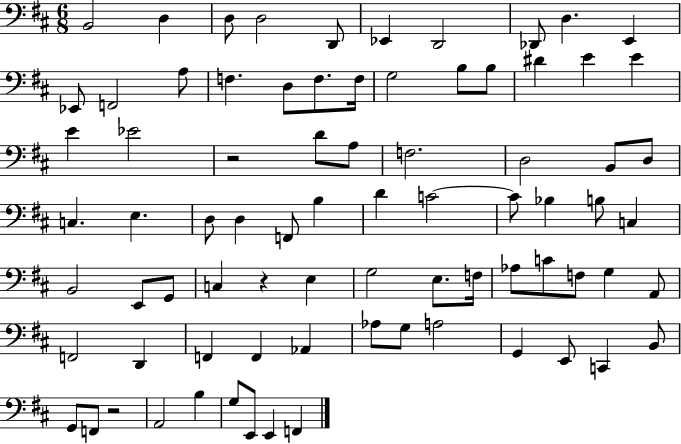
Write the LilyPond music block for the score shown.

{
  \clef bass
  \numericTimeSignature
  \time 6/8
  \key d \major
  b,2 d4 | d8 d2 d,8 | ees,4 d,2 | des,8 d4. e,4 | \break ees,8 f,2 a8 | f4. d8 f8. f16 | g2 b8 b8 | dis'4 e'4 e'4 | \break e'4 ees'2 | r2 d'8 a8 | f2. | d2 b,8 d8 | \break c4. e4. | d8 d4 f,8 b4 | d'4 c'2~ | c'8 bes4 b8 c4 | \break b,2 e,8 g,8 | c4 r4 e4 | g2 e8. f16 | aes8 c'8 f8 g4 a,8 | \break f,2 d,4 | f,4 f,4 aes,4 | aes8 g8 a2 | g,4 e,8 c,4 b,8 | \break g,8 f,8 r2 | a,2 b4 | g8 e,8 e,4 f,4 | \bar "|."
}